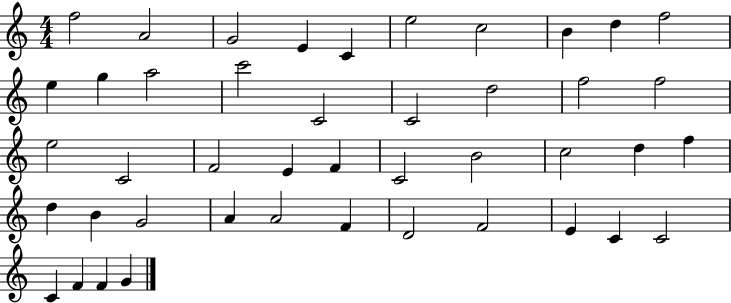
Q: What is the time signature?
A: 4/4